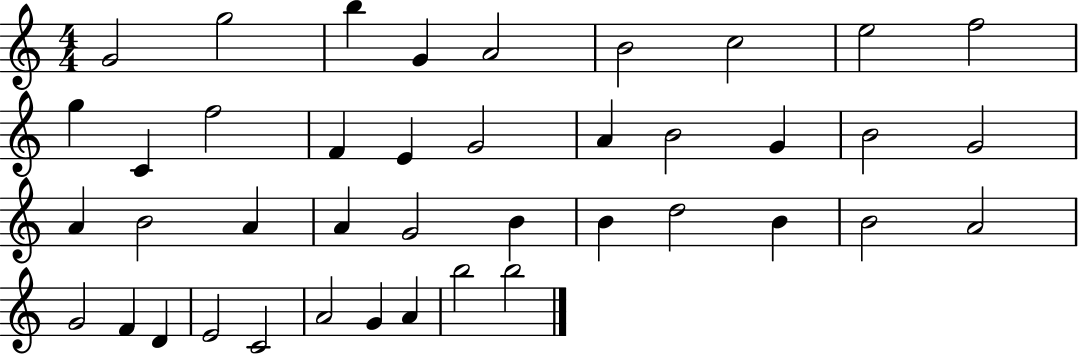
X:1
T:
M:4/4
L:1/8
K:C
G4 g4 | b2 G2 A4 | B4 c4 | e4 f4 |
g2 C2 f4 | F2 E2 G4 | A2 B4 G2 | B4 G4 |
A2 B4 A2 | A2 G4 B2 | B2 d4 B2 | B4 A4 |
G4 F2 D2 | E4 C4 | A4 G2 A2 | b4 b4 |]